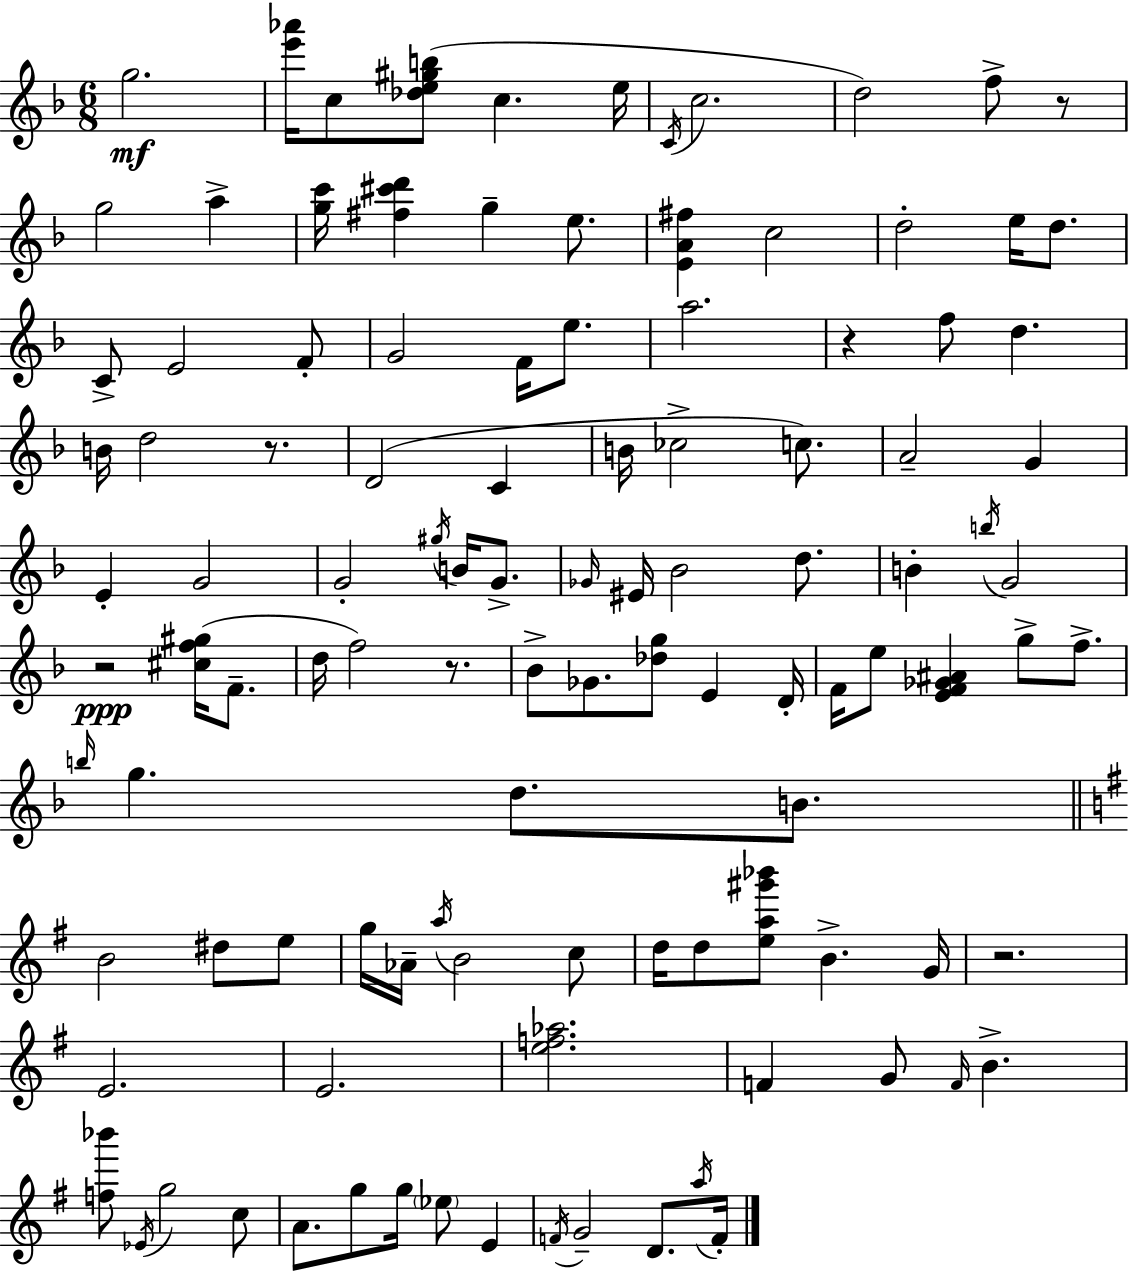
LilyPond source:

{
  \clef treble
  \numericTimeSignature
  \time 6/8
  \key f \major
  g''2.\mf | <e''' aes'''>16 c''8 <des'' e'' gis'' b''>8( c''4. e''16 | \acciaccatura { c'16 } c''2. | d''2) f''8-> r8 | \break g''2 a''4-> | <g'' c'''>16 <fis'' cis''' d'''>4 g''4-- e''8. | <e' a' fis''>4 c''2 | d''2-. e''16 d''8. | \break c'8-> e'2 f'8-. | g'2 f'16 e''8. | a''2. | r4 f''8 d''4. | \break b'16 d''2 r8. | d'2( c'4 | b'16 ces''2-> c''8.) | a'2-- g'4 | \break e'4-. g'2 | g'2-. \acciaccatura { gis''16 } b'16 g'8.-> | \grace { ges'16 } eis'16 bes'2 d''8. | b'4-. \acciaccatura { b''16 } g'2 | \break r2\ppp <cis'' f'' gis''>16( f'8.-- | d''16 f''2) r8. | bes'8-> ges'8. <des'' g''>8 e'4 d'16-. | f'16 e''8 <e' f' ges' ais'>4 g''8-> f''8.-> | \break \grace { b''16 } g''4. d''8. b'8. | \bar "||" \break \key g \major b'2 dis''8 e''8 | g''16 aes'16-- \acciaccatura { a''16 } b'2 c''8 | d''16 d''8 <e'' a'' gis''' bes'''>8 b'4.-> g'16 | r2. | \break e'2. | e'2. | <e'' f'' aes''>2. | f'4 g'8 \grace { f'16 } b'4.-> | \break <f'' bes'''>8 \acciaccatura { ees'16 } g''2 c''8 | a'8. g''8 g''16 \parenthesize ees''8 e'4 | \acciaccatura { f'16 } g'2-- d'8. \acciaccatura { a''16 } f'16-. | \bar "|."
}